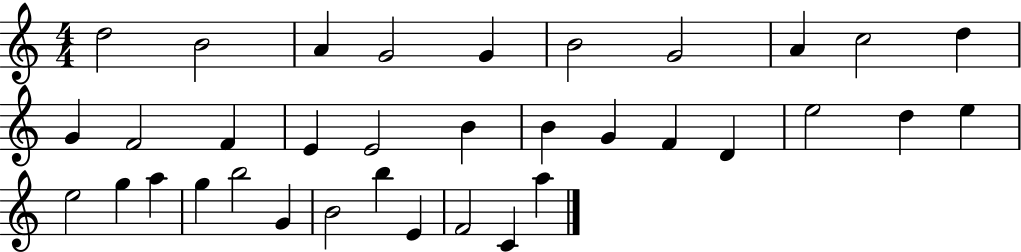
X:1
T:
M:4/4
L:1/8
K:C
d4 B4 | A2 G4 G2 | B4 G4 | A2 c4 d2 |
G2 F4 F2 | E2 E4 B2 | B2 G2 F2 D2 | e4 d2 e2 |
e4 g2 a2 | g2 b4 G2 | B4 b2 E2 | F4 C2 a2 |]